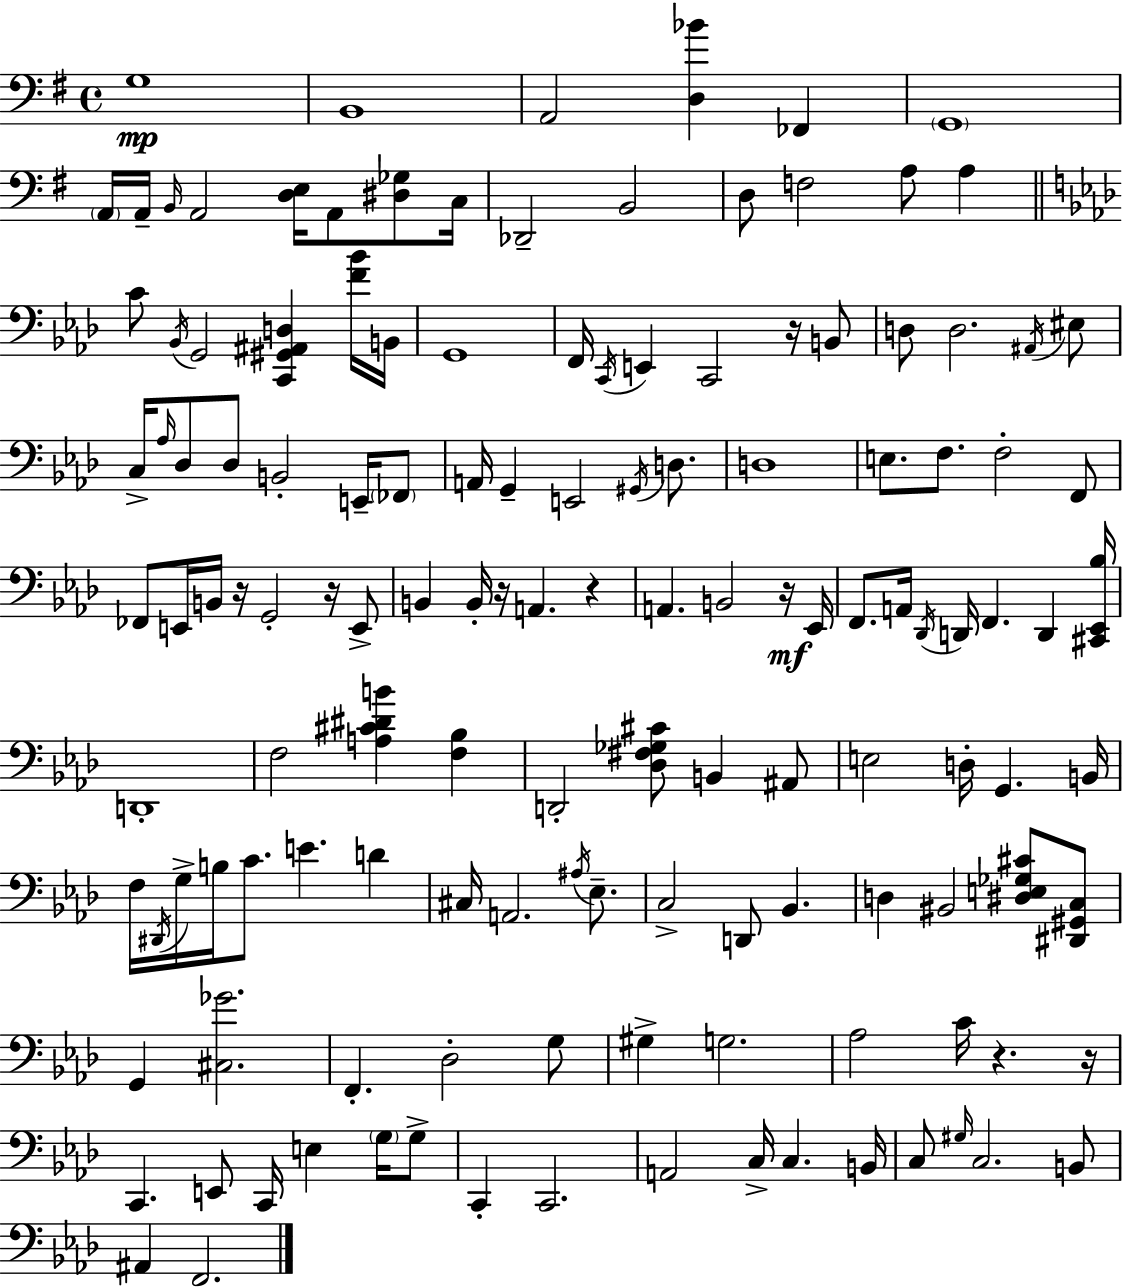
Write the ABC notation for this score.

X:1
T:
M:C
L:1/8
K:Em clef=bass
!mp!G,8 | B,,8 | A,,4 [D,_B]2 _F,,2 | G,,8 |
A,,/2 !tenuto!A,,/2 {B,,/2} A,,4 [D,E,]/2 A,, [^D,_G,] C,/2 | !tenuto!_D,,4 B,,4 | D, =F,4 A, A,2 ||
K:Fm clef=bass
C {/B,,/2} G,,4 [C,,^G,,^A,,=D,]2 [FB]/2 =B,,/2 | G,,8 | F,,/2 {/C,,/2} =E,,2 C,,4 z/2 =B,, | =D, =D,6 {/^A,,/2} ^E, |
!accent!C,/2 {A,/2} D, D, .=B,,4 !tenuto!=E,,/2 _F,, | =A,,/2 !tenuto!G,,2 =E,,4 {/^G,,/2} =D,3/2 | =D,8 | =E,3/2 F,3/2 .F,4 F,, |
_F,, =E,,/2 =B,,/2 z/2 .G,,4 z/2 !accent!=E,, | =B,,2 .=B,,/2 z/2 =A,,3 z2 | =A,,3 =B,,4 !mf!z/2 E,,/2 | F,,3/2 =A,,/2 {/D,,/2} =D,,/2 F,,3 =D,,2 [^C,,E,,B,]/2 |
.=D,,8 | F,4 [=A,^C^D=B]2 [F,_B,]2 | .=D,,4 [_D,^F,_G,^C] =B,,2 ^A,, | =E,4 .=D,/2 G,,3 =B,,/2 |
F,/2 {/^D,,/2} !accent!G,/2 =B,/2 C3/2 =E3 =D2 | ^C,/2 =A,,6 {/^A,/2} !tenuto!E,3/2 | !accent!C,4 =D,, B,,3 | =D,2 ^B,,4 [^D,=E,_G,^C] [^D,,^G,,=C,] |
G,,2 [^C,_G]6 | .F,,3 .D,4 G, | !accent!^G,2 =G,6 | A,4 C/2 z3 z/2 |
C,,3 =E,, C,,/2 =E,2 G,/2 !accent!G, | .C,,2 C,,6 | =A,,4 !accent!C,/2 C,3 =B,,/2 | C, {^G,/2} C,6 =B,, |
^A,,2 F,,6 |]